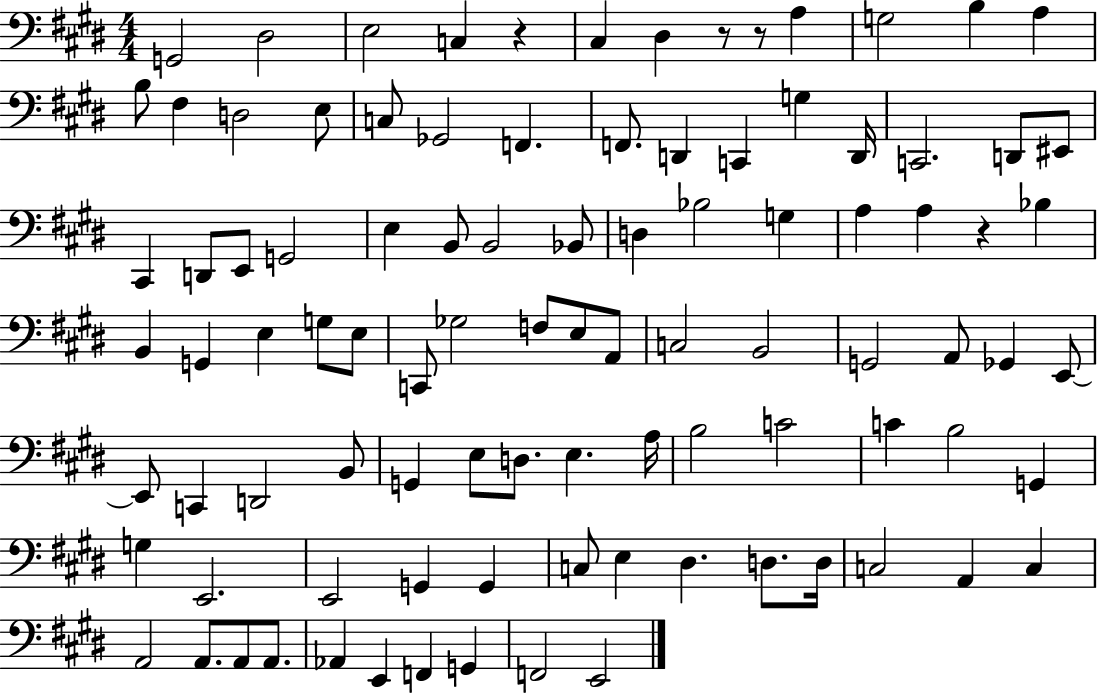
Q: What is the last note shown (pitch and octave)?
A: E2